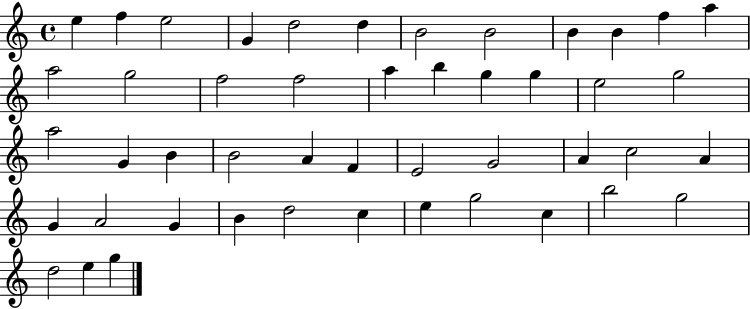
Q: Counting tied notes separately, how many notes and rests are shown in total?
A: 47